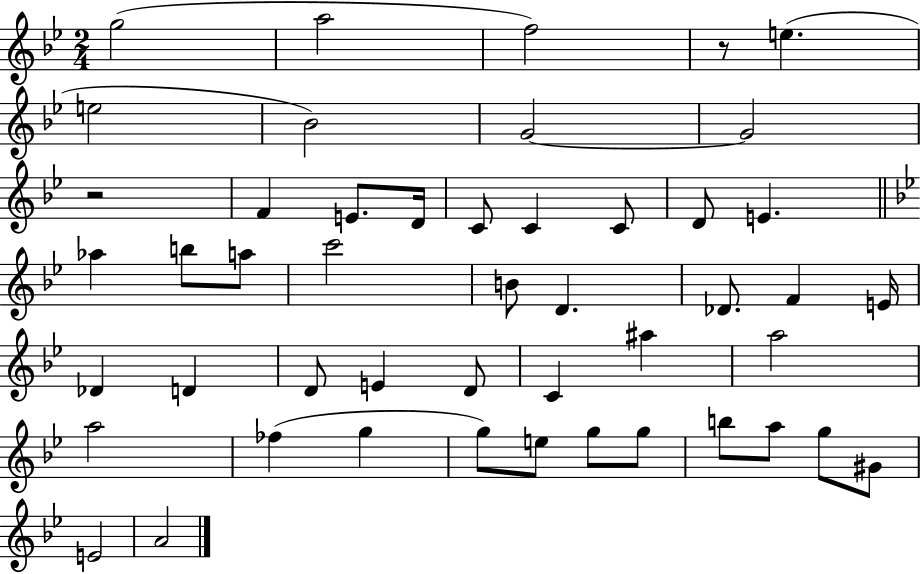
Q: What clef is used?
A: treble